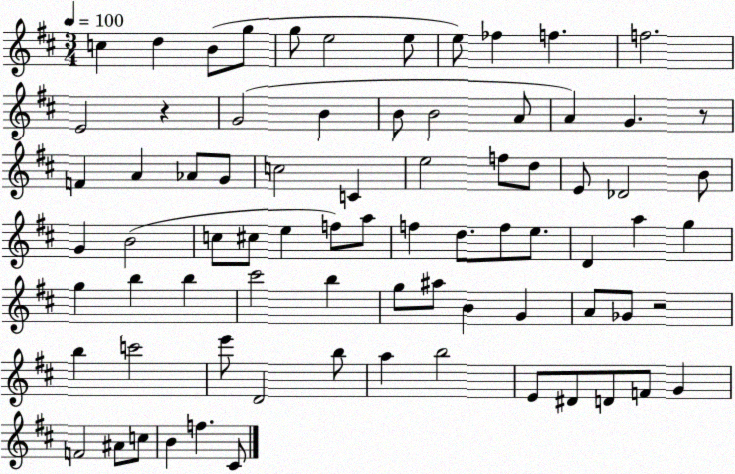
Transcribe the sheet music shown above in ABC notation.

X:1
T:
M:3/4
L:1/8
Q:1/4=100
K:D
=c2 d2 (B g | g e4 e | e) _f2 =f3 | =f6 |
E4 z2 | (G4 B2 | B B4 A | A2) G3 z |
=F2 A2 _A G | =c4 =C2 | e4 =f d | E _D4 B |
G2 (B4 | =c ^c e2 =f) a | =f2 d3/2 =f e3/2 | D2 a2 g2 |
g2 b2 b2 | c'4 b2 | g ^a B2 G2 | A _G z4 |
b2 =c'4 | e' D4 b | a2 b4 | E ^D =D =F G2 |
=F4 ^A =c | B2 =f3 C |]